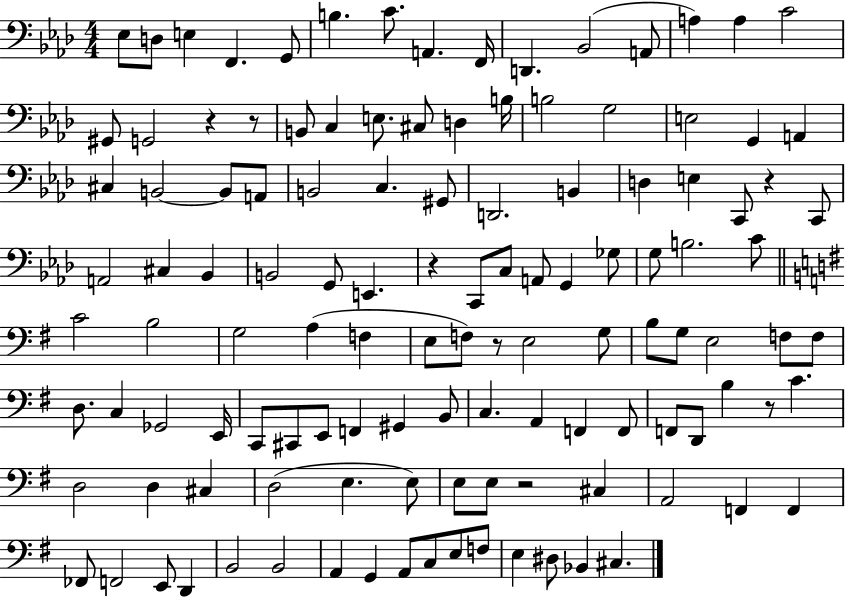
{
  \clef bass
  \numericTimeSignature
  \time 4/4
  \key aes \major
  ees8 d8 e4 f,4. g,8 | b4. c'8. a,4. f,16 | d,4. bes,2( a,8 | a4) a4 c'2 | \break gis,8 g,2 r4 r8 | b,8 c4 e8. cis8 d4 b16 | b2 g2 | e2 g,4 a,4 | \break cis4 b,2~ b,8 a,8 | b,2 c4. gis,8 | d,2. b,4 | d4 e4 c,8 r4 c,8 | \break a,2 cis4 bes,4 | b,2 g,8 e,4. | r4 c,8 c8 a,8 g,4 ges8 | g8 b2. c'8 | \break \bar "||" \break \key g \major c'2 b2 | g2 a4( f4 | e8 f8) r8 e2 g8 | b8 g8 e2 f8 f8 | \break d8. c4 ges,2 e,16 | c,8 cis,8 e,8 f,4 gis,4 b,8 | c4. a,4 f,4 f,8 | f,8 d,8 b4 r8 c'4. | \break d2 d4 cis4 | d2( e4. e8) | e8 e8 r2 cis4 | a,2 f,4 f,4 | \break fes,8 f,2 e,8 d,4 | b,2 b,2 | a,4 g,4 a,8 c8 e8 f8 | e4 dis8 bes,4 cis4. | \break \bar "|."
}